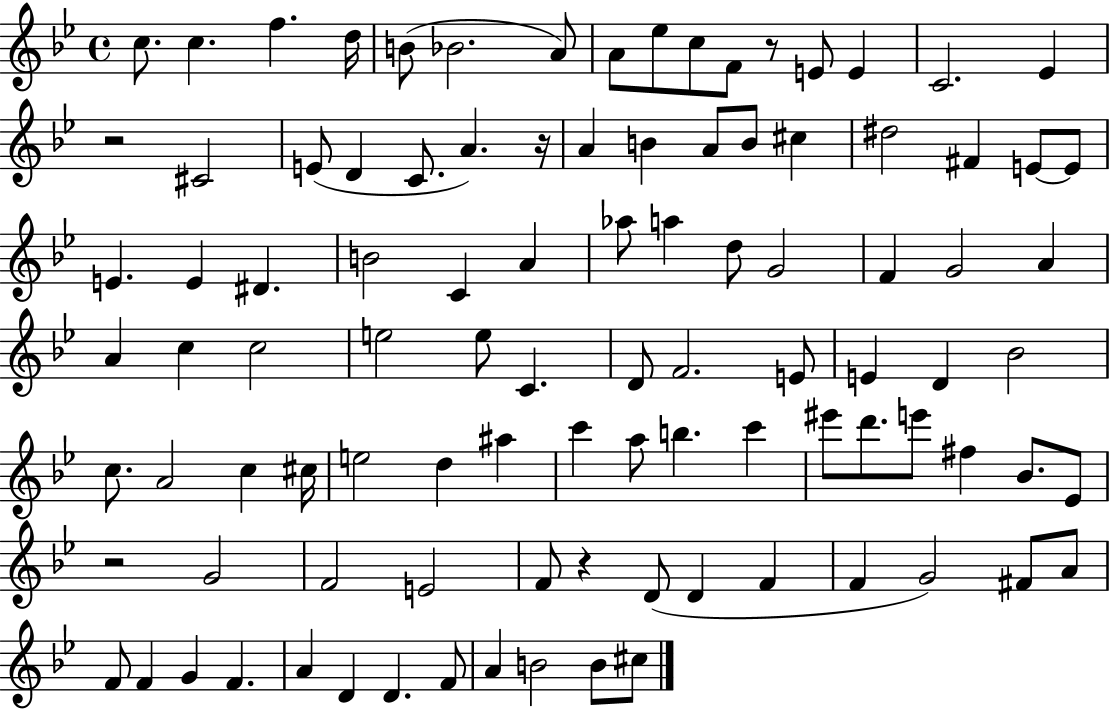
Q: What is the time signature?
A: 4/4